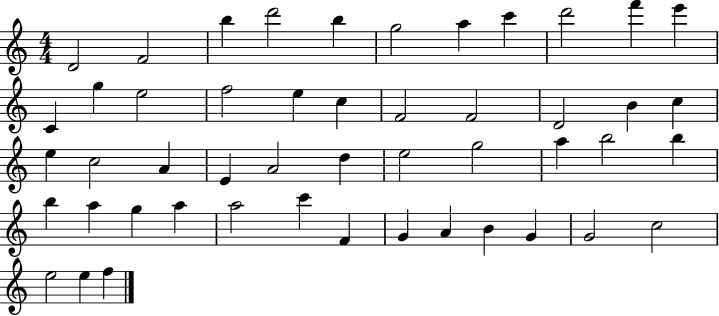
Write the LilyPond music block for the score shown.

{
  \clef treble
  \numericTimeSignature
  \time 4/4
  \key c \major
  d'2 f'2 | b''4 d'''2 b''4 | g''2 a''4 c'''4 | d'''2 f'''4 e'''4 | \break c'4 g''4 e''2 | f''2 e''4 c''4 | f'2 f'2 | d'2 b'4 c''4 | \break e''4 c''2 a'4 | e'4 a'2 d''4 | e''2 g''2 | a''4 b''2 b''4 | \break b''4 a''4 g''4 a''4 | a''2 c'''4 f'4 | g'4 a'4 b'4 g'4 | g'2 c''2 | \break e''2 e''4 f''4 | \bar "|."
}